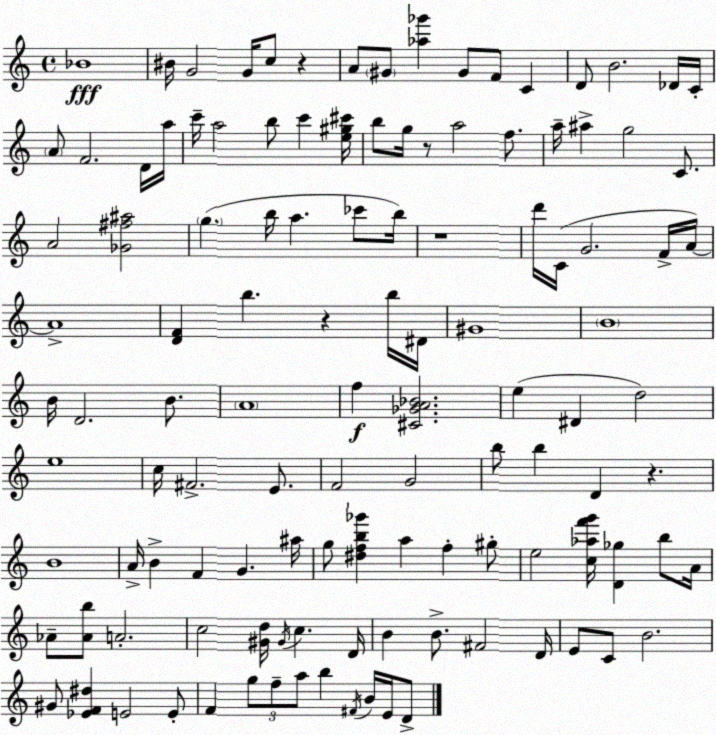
X:1
T:
M:C
L:1/8
K:Am
!fff!_B8 | ^B/2 G4 G/2 c z2 | A ^G [_a_g']2 ^G F C2 | D B6 _D/2 .C/2 |
A F6 D/2 a/2 | !tenuto!c'/2 a4 b c'2 [e^g^c']/2 | b g/2 z a4 f3/2 | !tenuto!a/2 !accent!^a2 g4 C3/2 |
A4 [_G^f^a]4 | (g3 b/2 a3 _c' b/2) | z8 | d'/2 (C/2 G6 !accent!F/2 A/2-) |
!accent!A8 | [DF]2 b3 z2 b/2 ^D/2 | ^G8 | B8 |
B/2 D6 B3/2 | A8 | !f!f2 [^C_GA_B]6 | (e2 ^D2 =d4) |
e8 | c/2 !accent!^F6 E3/2 | F4 G4 | b b2 D2 z3 |
B8 | !accent!A/2 !accent!B2 F2 G3 ^a/2 | g [^dfb_g']2 a2 .f2 .^g | e4 [c_af'g']/2 [D_g]2 b =A/2 |
!tenuto!_A [_Ab] .=A6 | c4 [^Gd]/2 {/^G/2} c3 D/2 | B2 !accent!B3/2 ^F4 D/2 | E C B6 |
^G [_EF^d]2 =E4 .=E | F2 (3g !tenuto!f a b2 {/^F/2} B/2 E/2 !accent!D |]